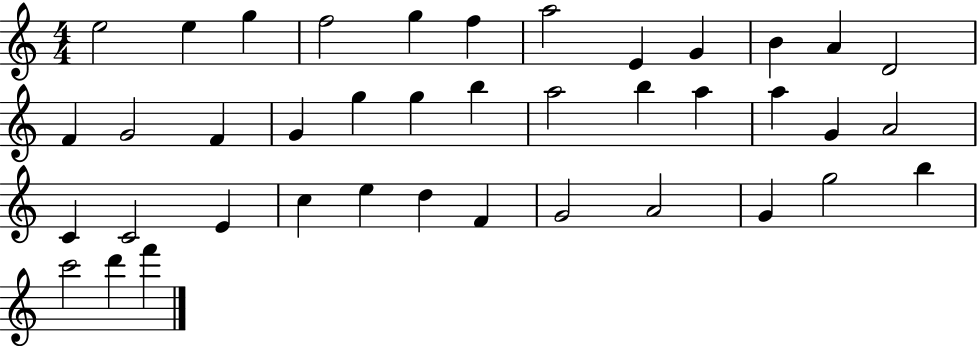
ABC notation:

X:1
T:
M:4/4
L:1/8
K:C
e4 e2 g2 | f4 g2 f2 | a4 E2 G2 | B2 A2 D4 |
F2 G4 F2 | G2 g2 g2 b2 | a4 b2 a2 | a2 G2 A4 |
C2 C4 E2 | c2 e2 d2 F2 | G4 A4 | G2 g4 b2 |
c'4 d'2 f'2 |]